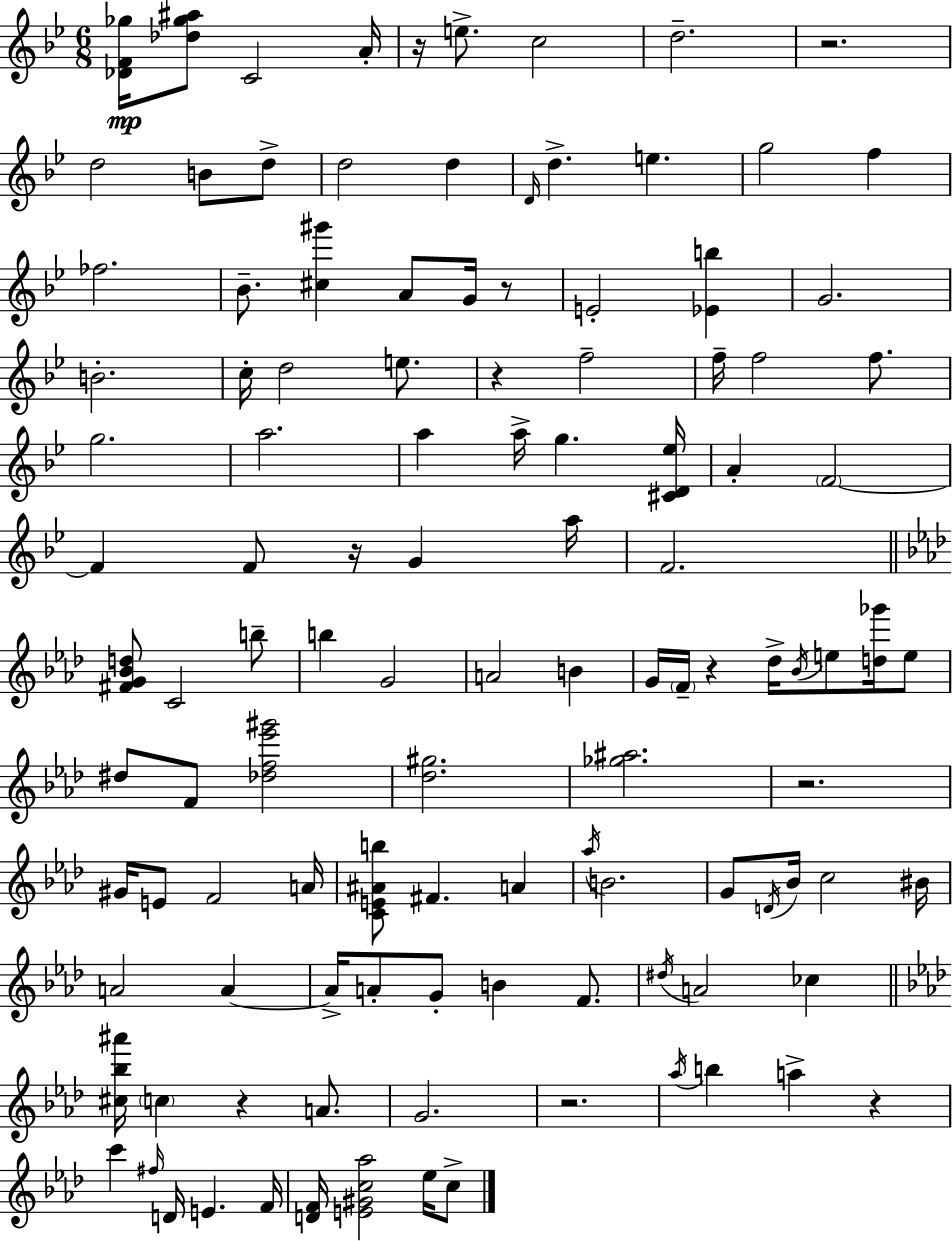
{
  \clef treble
  \numericTimeSignature
  \time 6/8
  \key g \minor
  <des' f' ges''>16\mp <des'' ges'' ais''>8 c'2 a'16-. | r16 e''8.-> c''2 | d''2.-- | r2. | \break d''2 b'8 d''8-> | d''2 d''4 | \grace { d'16 } d''4.-> e''4. | g''2 f''4 | \break fes''2. | bes'8.-- <cis'' gis'''>4 a'8 g'16 r8 | e'2-. <ees' b''>4 | g'2. | \break b'2.-. | c''16-. d''2 e''8. | r4 f''2-- | f''16-- f''2 f''8. | \break g''2. | a''2. | a''4 a''16-> g''4. <cis' d' ees''>16 | a'4-. \parenthesize f'2~ | \break f'4 f'8 r16 g'4 a''16 | f'2. | \bar "||" \break \key aes \major <fis' g' bes' d''>8 c'2 b''8-- | b''4 g'2 | a'2 b'4 | g'16 \parenthesize f'16-- r4 des''16-> \acciaccatura { bes'16 } e''8 <d'' ges'''>16 e''8 | \break dis''8 f'8 <des'' f'' ees''' gis'''>2 | <des'' gis''>2. | <ges'' ais''>2. | r2. | \break gis'16 e'8 f'2 a'16 | <c' e' ais' b''>8 fis'4. a'4 | \acciaccatura { aes''16 } b'2. | g'8 \acciaccatura { d'16 } bes'16 c''2 bis'16 | \break a'2 a'4~ | a'16-> a'8-. g'8-. b'4 f'8. | \acciaccatura { dis''16 } a'2 ces''4 | \bar "||" \break \key f \minor <cis'' bes'' ais'''>16 \parenthesize c''4 r4 a'8. | g'2. | r2. | \acciaccatura { aes''16 } b''4 a''4-> r4 | \break c'''4 \grace { fis''16 } d'16 e'4. f'16 | <d' f'>16 <e' gis' c'' aes''>2 ees''16 c''8-> | \bar "|."
}